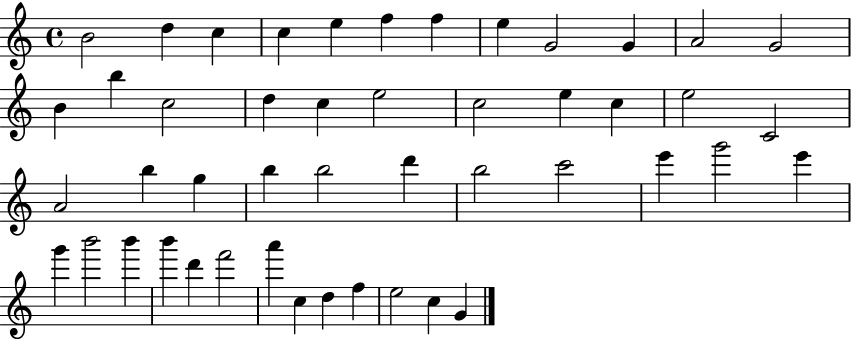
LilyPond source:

{
  \clef treble
  \time 4/4
  \defaultTimeSignature
  \key c \major
  b'2 d''4 c''4 | c''4 e''4 f''4 f''4 | e''4 g'2 g'4 | a'2 g'2 | \break b'4 b''4 c''2 | d''4 c''4 e''2 | c''2 e''4 c''4 | e''2 c'2 | \break a'2 b''4 g''4 | b''4 b''2 d'''4 | b''2 c'''2 | e'''4 g'''2 e'''4 | \break g'''4 b'''2 b'''4 | b'''4 d'''4 f'''2 | a'''4 c''4 d''4 f''4 | e''2 c''4 g'4 | \break \bar "|."
}